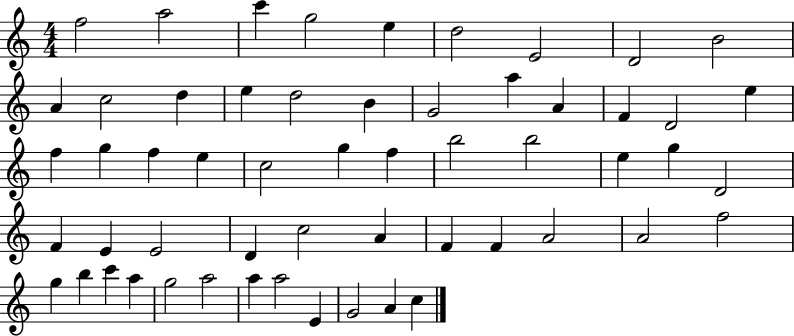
F5/h A5/h C6/q G5/h E5/q D5/h E4/h D4/h B4/h A4/q C5/h D5/q E5/q D5/h B4/q G4/h A5/q A4/q F4/q D4/h E5/q F5/q G5/q F5/q E5/q C5/h G5/q F5/q B5/h B5/h E5/q G5/q D4/h F4/q E4/q E4/h D4/q C5/h A4/q F4/q F4/q A4/h A4/h F5/h G5/q B5/q C6/q A5/q G5/h A5/h A5/q A5/h E4/q G4/h A4/q C5/q